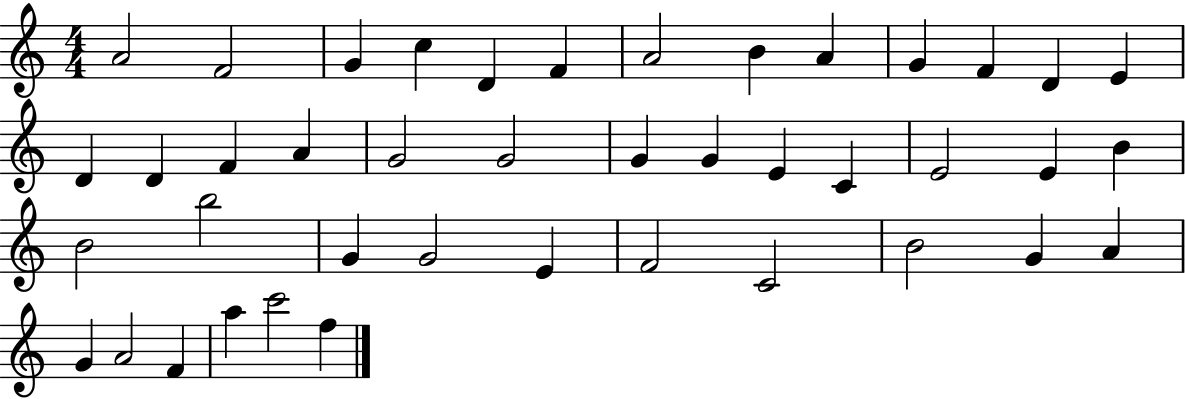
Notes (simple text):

A4/h F4/h G4/q C5/q D4/q F4/q A4/h B4/q A4/q G4/q F4/q D4/q E4/q D4/q D4/q F4/q A4/q G4/h G4/h G4/q G4/q E4/q C4/q E4/h E4/q B4/q B4/h B5/h G4/q G4/h E4/q F4/h C4/h B4/h G4/q A4/q G4/q A4/h F4/q A5/q C6/h F5/q